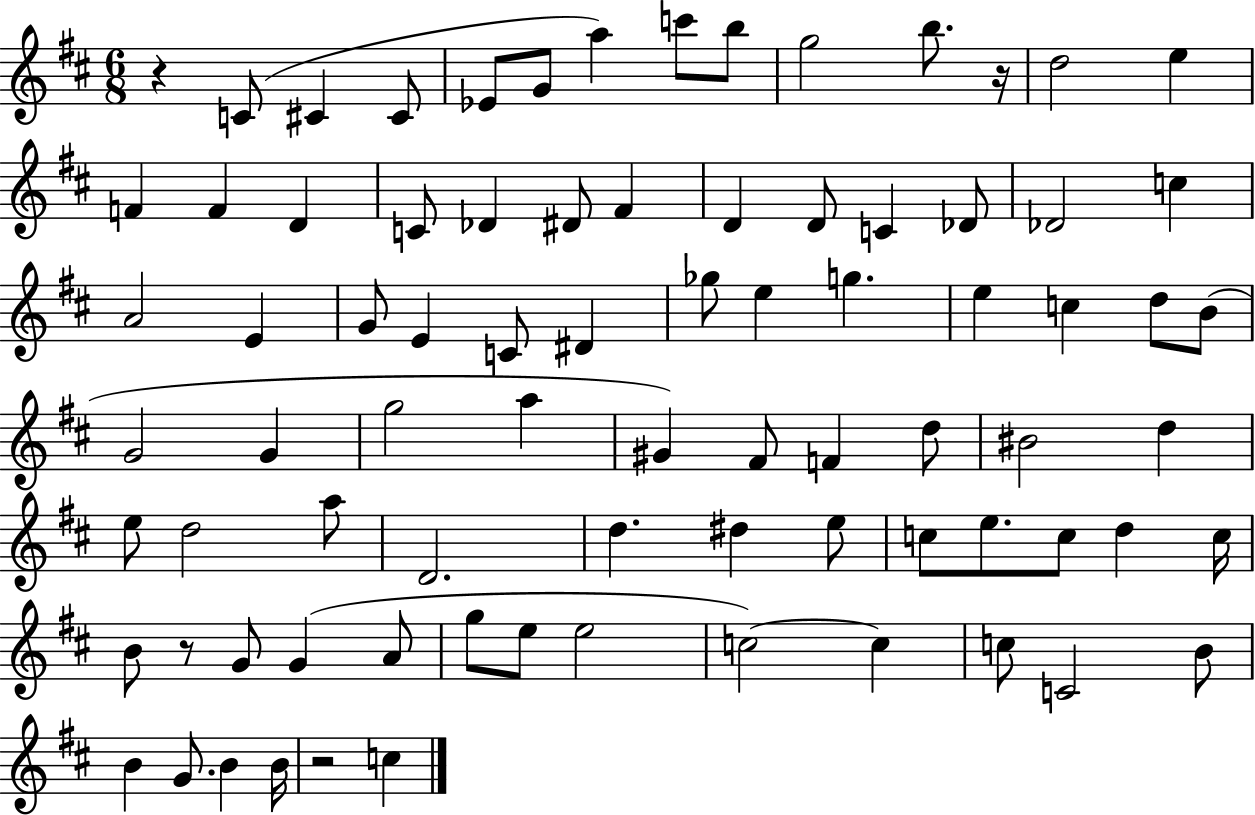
{
  \clef treble
  \numericTimeSignature
  \time 6/8
  \key d \major
  r4 c'8( cis'4 cis'8 | ees'8 g'8 a''4) c'''8 b''8 | g''2 b''8. r16 | d''2 e''4 | \break f'4 f'4 d'4 | c'8 des'4 dis'8 fis'4 | d'4 d'8 c'4 des'8 | des'2 c''4 | \break a'2 e'4 | g'8 e'4 c'8 dis'4 | ges''8 e''4 g''4. | e''4 c''4 d''8 b'8( | \break g'2 g'4 | g''2 a''4 | gis'4) fis'8 f'4 d''8 | bis'2 d''4 | \break e''8 d''2 a''8 | d'2. | d''4. dis''4 e''8 | c''8 e''8. c''8 d''4 c''16 | \break b'8 r8 g'8 g'4( a'8 | g''8 e''8 e''2 | c''2~) c''4 | c''8 c'2 b'8 | \break b'4 g'8. b'4 b'16 | r2 c''4 | \bar "|."
}